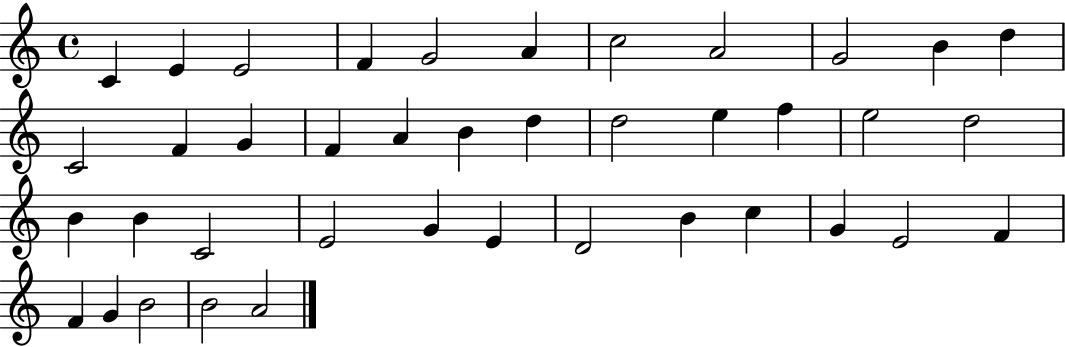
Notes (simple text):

C4/q E4/q E4/h F4/q G4/h A4/q C5/h A4/h G4/h B4/q D5/q C4/h F4/q G4/q F4/q A4/q B4/q D5/q D5/h E5/q F5/q E5/h D5/h B4/q B4/q C4/h E4/h G4/q E4/q D4/h B4/q C5/q G4/q E4/h F4/q F4/q G4/q B4/h B4/h A4/h